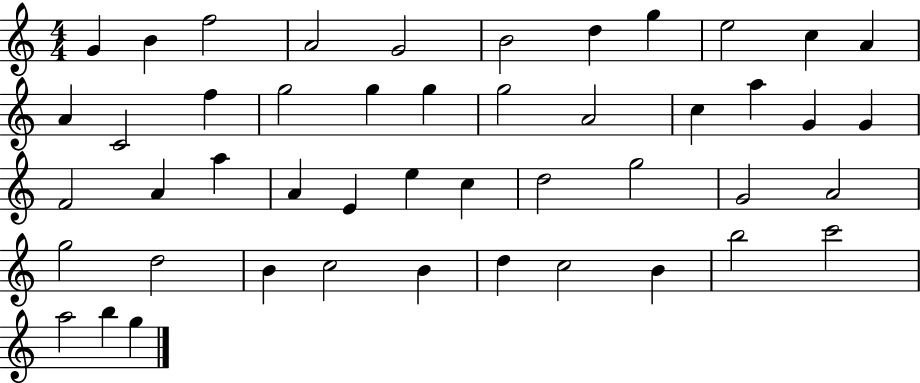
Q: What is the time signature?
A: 4/4